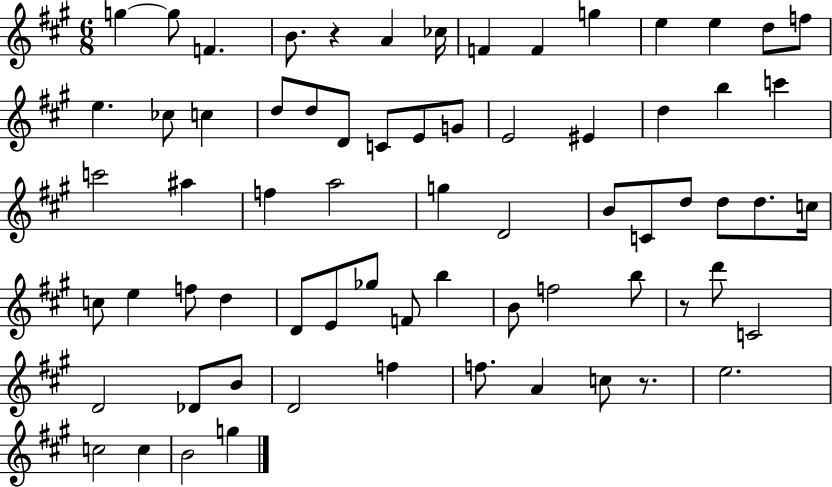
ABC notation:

X:1
T:
M:6/8
L:1/8
K:A
=g2- =g =F3 | B3/2 z2 A2 _c/2 | =F2 =F2 =g2 | e2 e2 d =f |
e3 _c =c2 | d d D =C E =G | E4 ^E2 | d2 b2 =c'2 |
=c'4 ^a2 | =f2 a4 | =g2 D4 | B =C d d d3/2 =c/2 |
=c e2 =f d2 | D E _g =F b2 | B =f4 b | z d' =C4 |
D4 _D B | D4 =f2 | =f3/2 A2 =c z3/2 | e6 |
=c4 =c2 | B4 =g2 |]